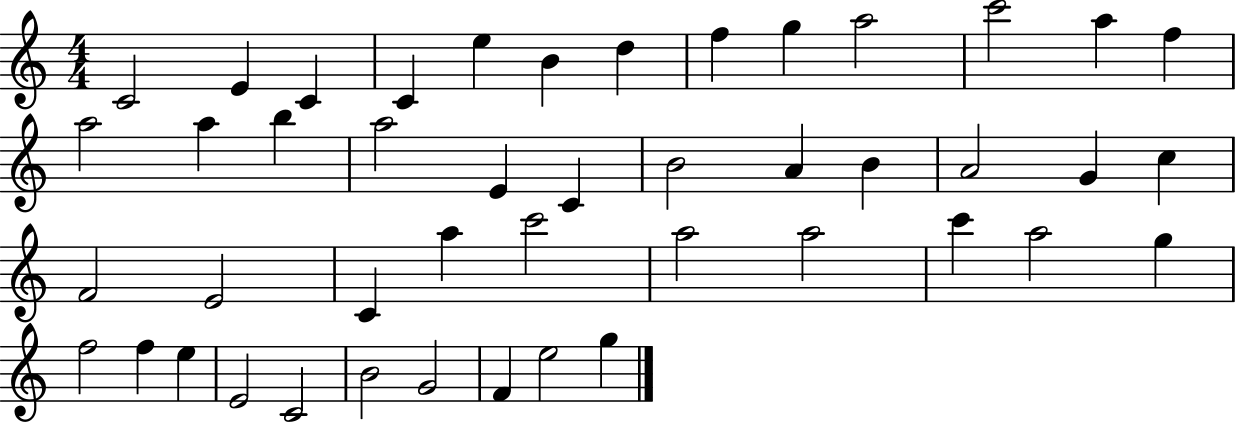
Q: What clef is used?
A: treble